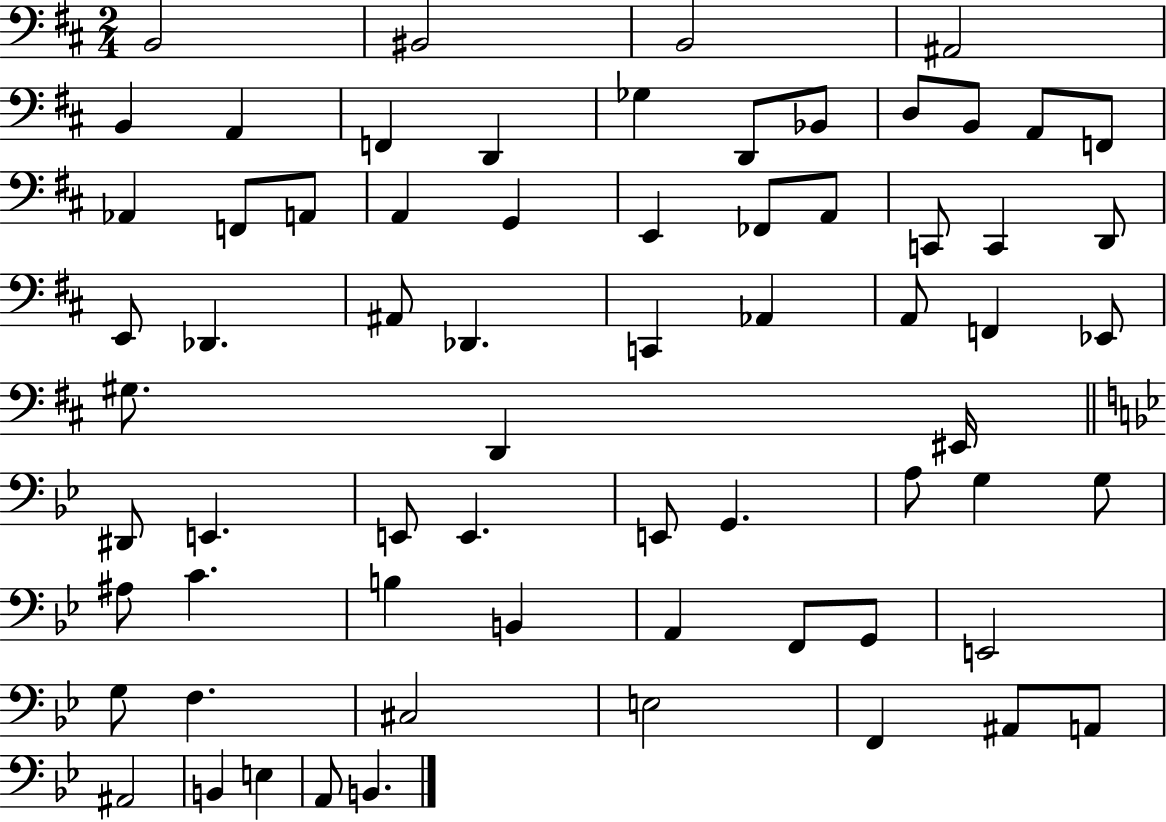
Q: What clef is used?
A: bass